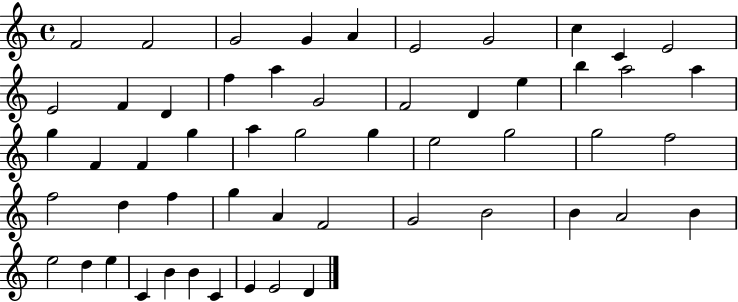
{
  \clef treble
  \time 4/4
  \defaultTimeSignature
  \key c \major
  f'2 f'2 | g'2 g'4 a'4 | e'2 g'2 | c''4 c'4 e'2 | \break e'2 f'4 d'4 | f''4 a''4 g'2 | f'2 d'4 e''4 | b''4 a''2 a''4 | \break g''4 f'4 f'4 g''4 | a''4 g''2 g''4 | e''2 g''2 | g''2 f''2 | \break f''2 d''4 f''4 | g''4 a'4 f'2 | g'2 b'2 | b'4 a'2 b'4 | \break e''2 d''4 e''4 | c'4 b'4 b'4 c'4 | e'4 e'2 d'4 | \bar "|."
}